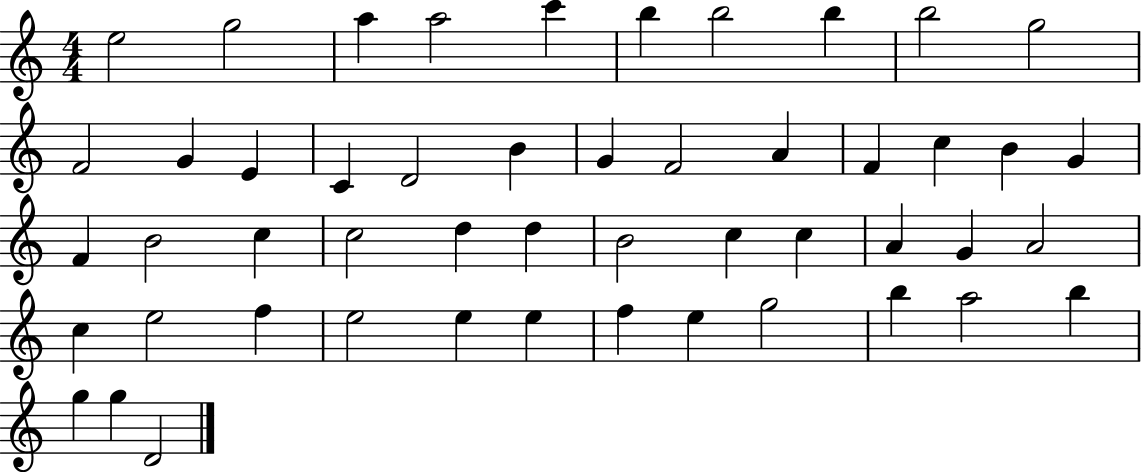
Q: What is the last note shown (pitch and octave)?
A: D4